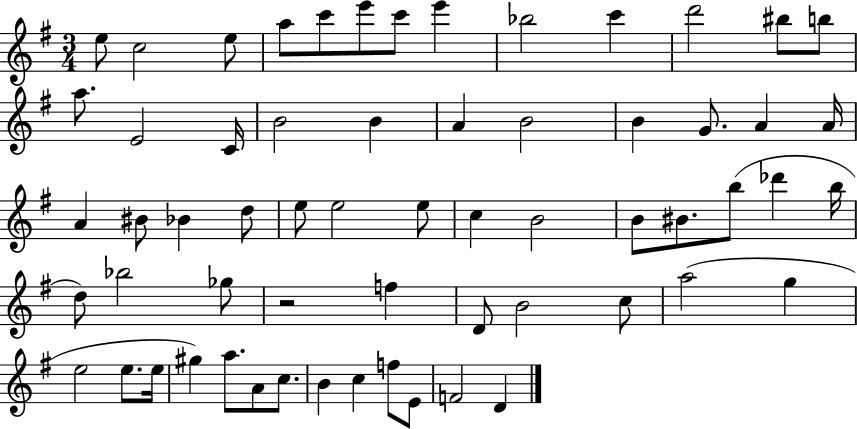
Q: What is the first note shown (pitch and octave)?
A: E5